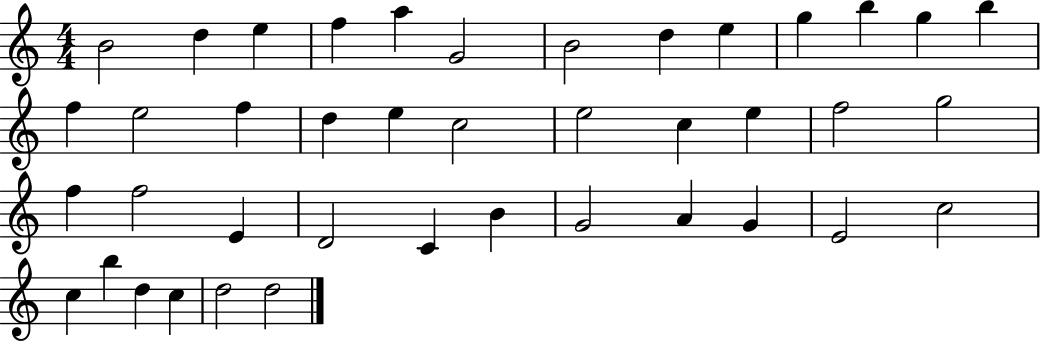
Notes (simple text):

B4/h D5/q E5/q F5/q A5/q G4/h B4/h D5/q E5/q G5/q B5/q G5/q B5/q F5/q E5/h F5/q D5/q E5/q C5/h E5/h C5/q E5/q F5/h G5/h F5/q F5/h E4/q D4/h C4/q B4/q G4/h A4/q G4/q E4/h C5/h C5/q B5/q D5/q C5/q D5/h D5/h